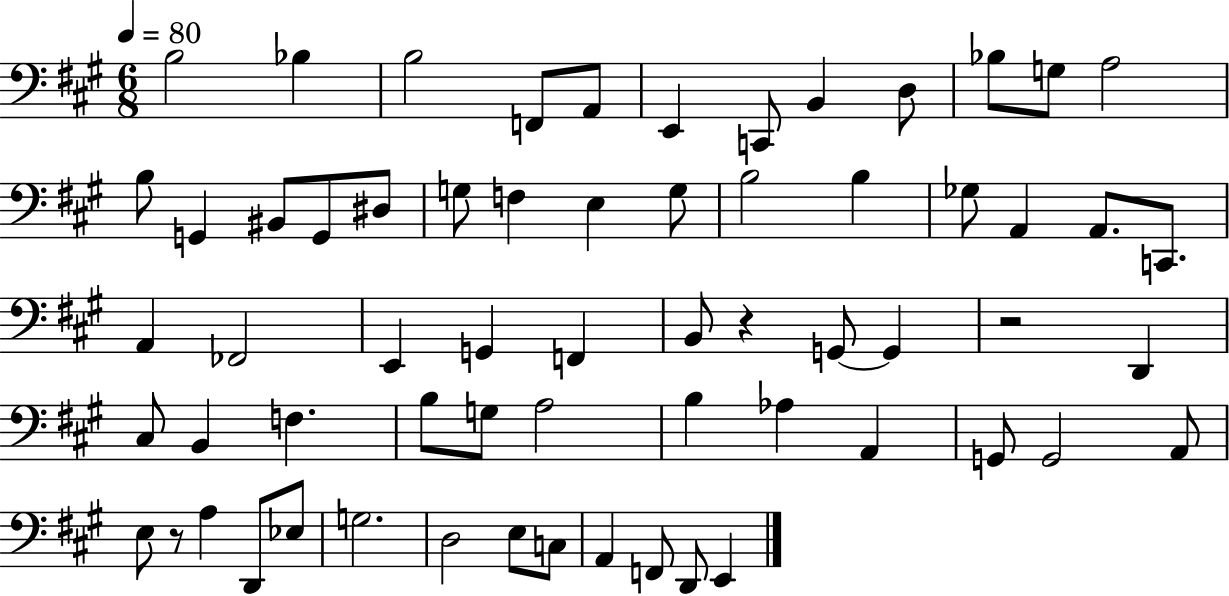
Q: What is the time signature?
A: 6/8